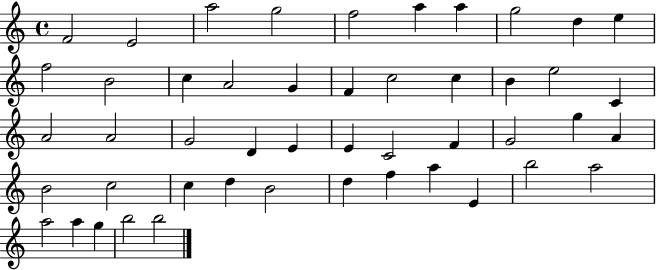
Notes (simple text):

F4/h E4/h A5/h G5/h F5/h A5/q A5/q G5/h D5/q E5/q F5/h B4/h C5/q A4/h G4/q F4/q C5/h C5/q B4/q E5/h C4/q A4/h A4/h G4/h D4/q E4/q E4/q C4/h F4/q G4/h G5/q A4/q B4/h C5/h C5/q D5/q B4/h D5/q F5/q A5/q E4/q B5/h A5/h A5/h A5/q G5/q B5/h B5/h